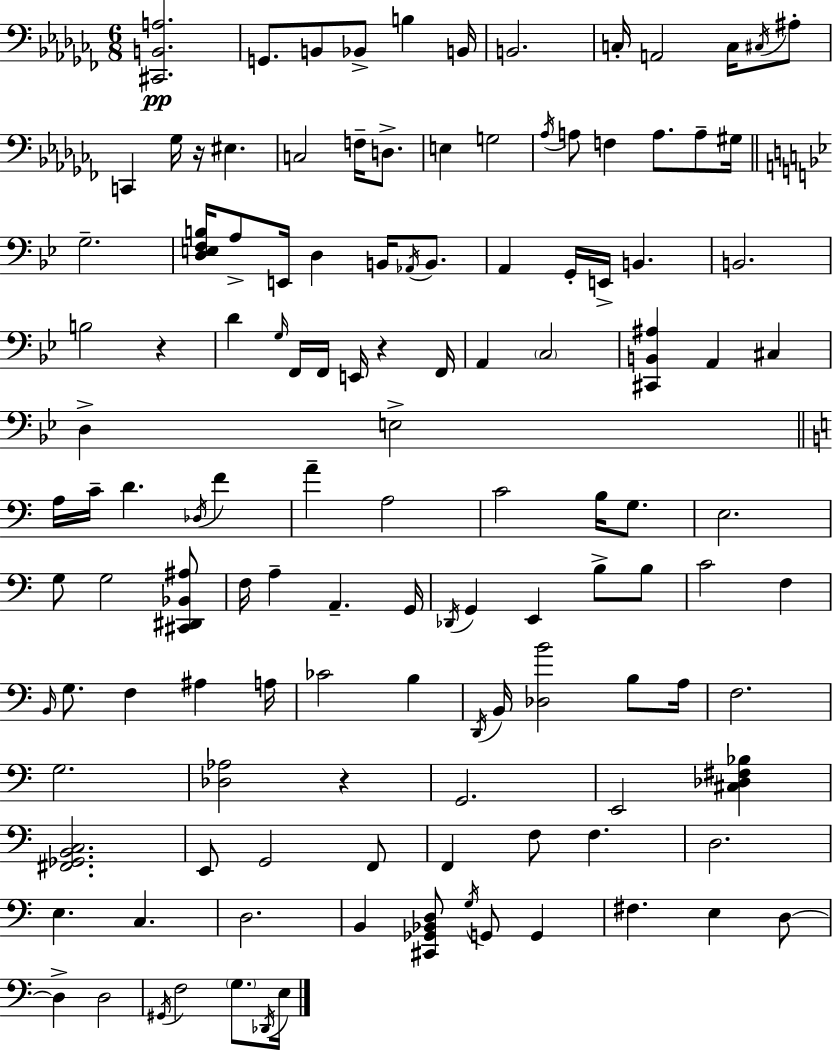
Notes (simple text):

[C#2,B2,A3]/h. G2/e. B2/e Bb2/e B3/q B2/s B2/h. C3/s A2/h C3/s {C#3/s} A#3/e C2/q Gb3/s R/s E#3/q. C3/h F3/s D3/e. E3/q G3/h {Ab3/s} A3/e F3/q A3/e. A3/e G#3/s G3/h. [D3,E3,F3,B3]/s A3/e E2/s D3/q B2/s {Ab2/s} B2/e. A2/q G2/s E2/s B2/q. B2/h. B3/h R/q D4/q {G3/s} F2/s F2/s E2/s R/q F2/s A2/q C3/h [C#2,B2,A#3]/q A2/q C#3/q D3/q E3/h A3/s C4/s D4/q. {Db3/s} F4/q A4/q A3/h C4/h B3/s G3/e. E3/h. G3/e G3/h [C#2,D#2,Bb2,A#3]/e F3/s A3/q A2/q. G2/s {Db2/s} G2/q E2/q B3/e B3/e C4/h F3/q {B2/s} G3/e. F3/q A#3/q A3/s Cb4/h B3/q {D2/s} B2/s [Db3,B4]/h B3/e A3/s F3/h. G3/h. [Db3,Ab3]/h R/q G2/h. E2/h [C#3,Db3,F#3,Bb3]/q [F#2,Gb2,B2,C3]/h. E2/e G2/h F2/e F2/q F3/e F3/q. D3/h. E3/q. C3/q. D3/h. B2/q [C#2,Gb2,Bb2,D3]/e {G3/s} G2/e G2/q F#3/q. E3/q D3/e D3/q D3/h {G#2/s} F3/h G3/e. {Db2/s} E3/s